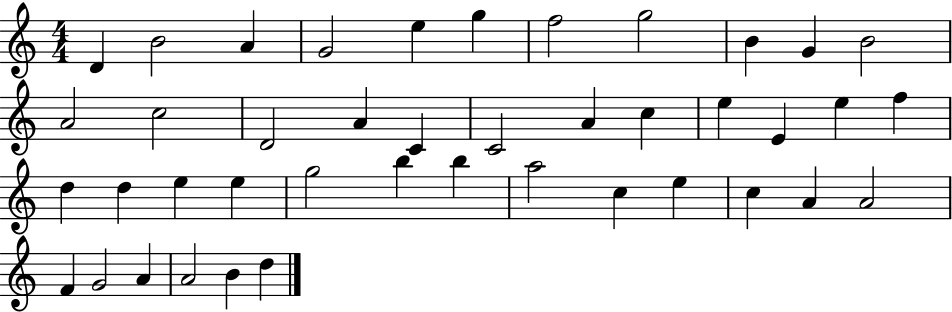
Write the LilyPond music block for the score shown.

{
  \clef treble
  \numericTimeSignature
  \time 4/4
  \key c \major
  d'4 b'2 a'4 | g'2 e''4 g''4 | f''2 g''2 | b'4 g'4 b'2 | \break a'2 c''2 | d'2 a'4 c'4 | c'2 a'4 c''4 | e''4 e'4 e''4 f''4 | \break d''4 d''4 e''4 e''4 | g''2 b''4 b''4 | a''2 c''4 e''4 | c''4 a'4 a'2 | \break f'4 g'2 a'4 | a'2 b'4 d''4 | \bar "|."
}